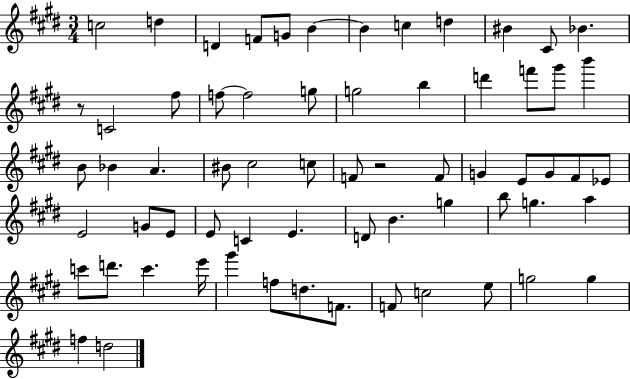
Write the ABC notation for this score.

X:1
T:
M:3/4
L:1/8
K:E
=c4 =d2 | =D2 =F =G B2- | B2 =c2 =d2 | ^B2 C _B3 |
z =C4 f | =f- =f4 =g | =g4 b2 | =d'2 =f' g' b'2 |
B _B2 A3 | ^B c4 =c | =F z4 =F | =G2 E =G F _E |
E4 =G E | E =C2 E3 | =D B3 =g2 | b =g3 a2 |
=c' =d'3/2 =c'3 e'/2 | g'2 =f =d3/2 =F3/2 | =F =c4 e | =g4 =g2 |
=f2 =d4 |]